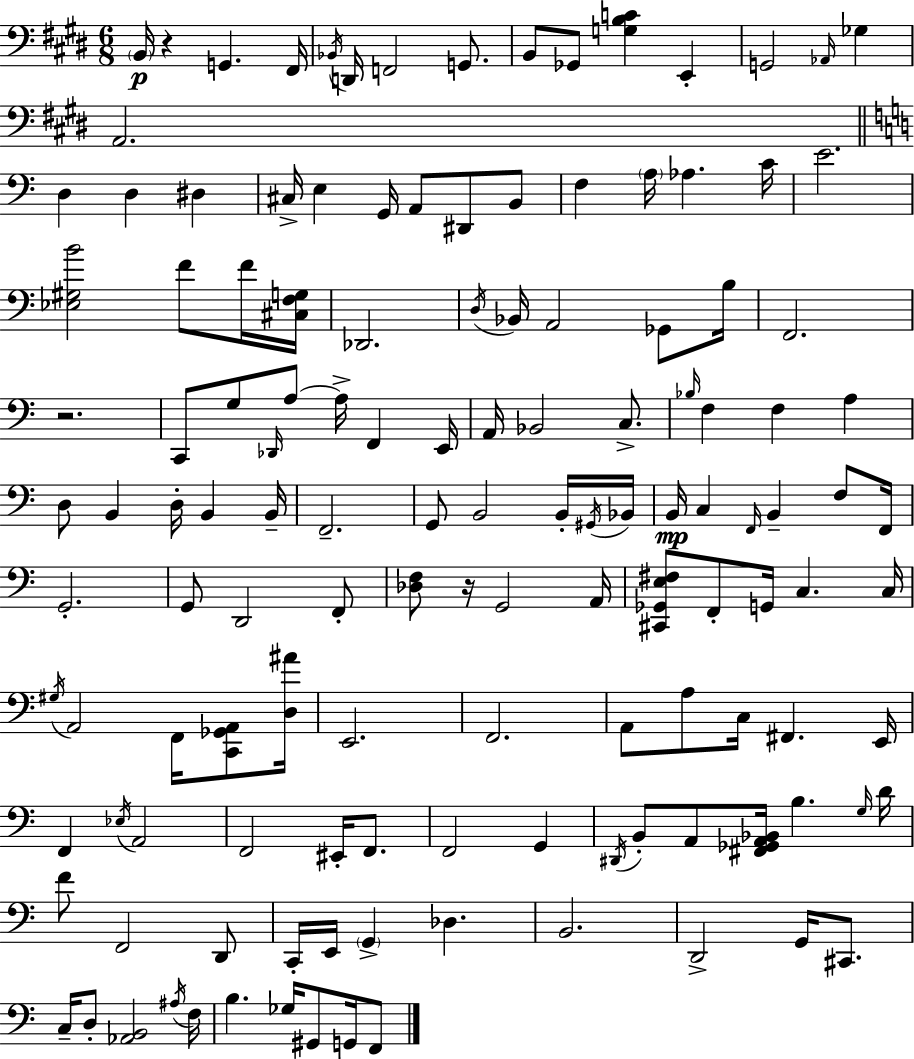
B2/s R/q G2/q. F#2/s {Bb2/s} D2/s F2/h G2/e. B2/e Gb2/e [G3,B3,C4]/q E2/q G2/h {Ab2/s} Gb3/q A2/h. D3/q D3/q D#3/q C#3/s E3/q G2/s A2/e D#2/e B2/e F3/q A3/s Ab3/q. C4/s E4/h. [Eb3,G#3,B4]/h F4/e F4/s [C#3,F3,G3]/s Db2/h. {D3/s} Bb2/s A2/h Gb2/e B3/s F2/h. R/h. C2/e G3/e {Db2/s} A3/e A3/s F2/q E2/s A2/s Bb2/h C3/e. {Bb3/s} F3/q F3/q A3/q D3/e B2/q D3/s B2/q B2/s F2/h. G2/e B2/h B2/s {G#2/s} Bb2/s B2/s C3/q {F2/s} B2/q F3/e F2/s G2/h. G2/e D2/h F2/e [Db3,F3]/e R/s G2/h A2/s [C#2,Gb2,E3,F#3]/e F2/e G2/s C3/q. C3/s {G#3/s} A2/h F2/s [C2,Gb2,A2]/e [D3,A#4]/s E2/h. F2/h. A2/e A3/e C3/s F#2/q. E2/s F2/q {Eb3/s} A2/h F2/h E#2/s F2/e. F2/h G2/q {D#2/s} B2/e A2/e [F#2,Gb2,A2,Bb2]/s B3/q. {G3/s} D4/s F4/e F2/h D2/e C2/s E2/s G2/q Db3/q. B2/h. D2/h G2/s C#2/e. C3/s D3/e [Ab2,B2]/h {A#3/s} F3/s B3/q. Gb3/s G#2/e G2/s F2/e